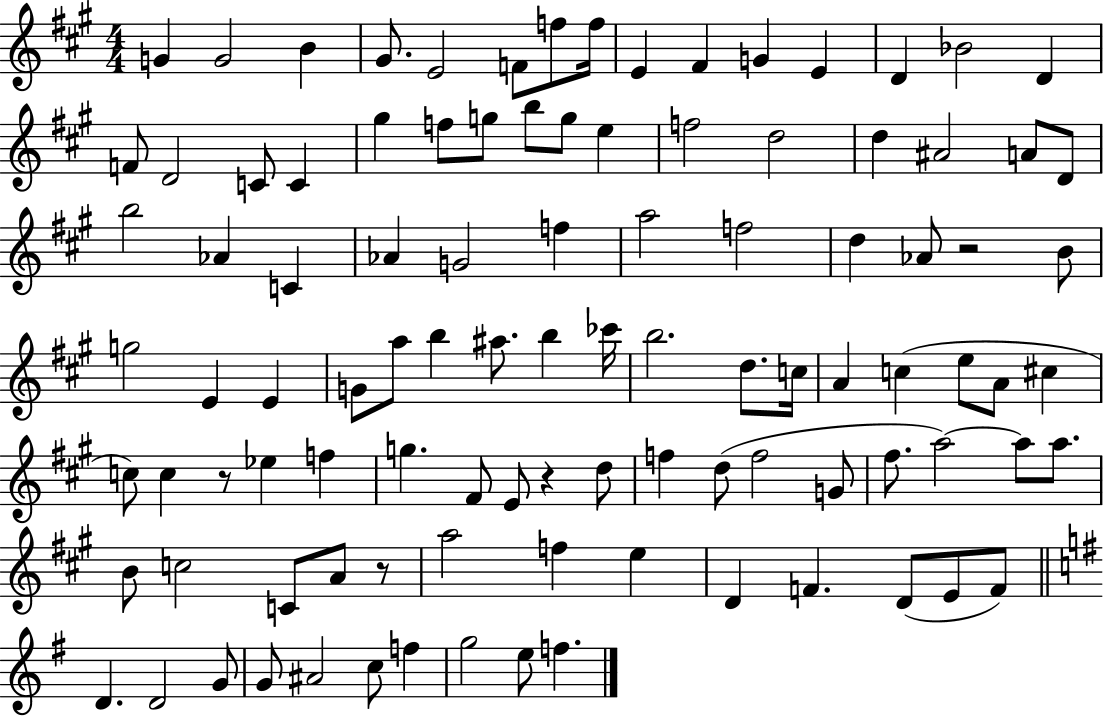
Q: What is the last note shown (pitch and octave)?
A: F5